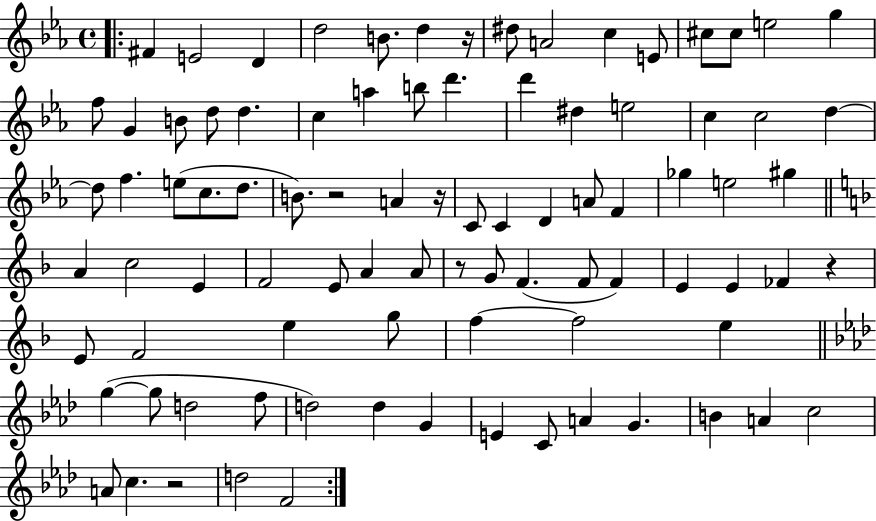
F#4/q E4/h D4/q D5/h B4/e. D5/q R/s D#5/e A4/h C5/q E4/e C#5/e C#5/e E5/h G5/q F5/e G4/q B4/e D5/e D5/q. C5/q A5/q B5/e D6/q. D6/q D#5/q E5/h C5/q C5/h D5/q D5/e F5/q. E5/e C5/e. D5/e. B4/e. R/h A4/q R/s C4/e C4/q D4/q A4/e F4/q Gb5/q E5/h G#5/q A4/q C5/h E4/q F4/h E4/e A4/q A4/e R/e G4/e F4/q. F4/e F4/q E4/q E4/q Fb4/q R/q E4/e F4/h E5/q G5/e F5/q F5/h E5/q G5/q G5/e D5/h F5/e D5/h D5/q G4/q E4/q C4/e A4/q G4/q. B4/q A4/q C5/h A4/e C5/q. R/h D5/h F4/h